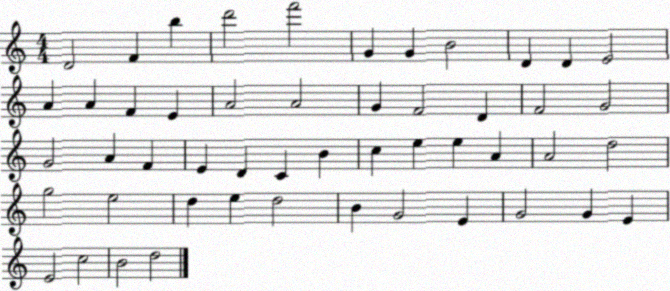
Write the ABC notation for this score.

X:1
T:
M:4/4
L:1/8
K:C
D4 F2 b2 | d'4 f'4 | G2 G2 B4 | D2 D2 E4 |
A2 A2 F2 E2 | A4 A4 | G2 F4 D2 | F4 G4 |
G4 A2 F2 | E2 D2 C2 B2 | c2 e2 e2 A2 | A4 d4 |
g4 e4 | d2 e2 d4 | B2 G4 E2 | G4 G2 E2 |
E4 c4 | B4 d4 |]